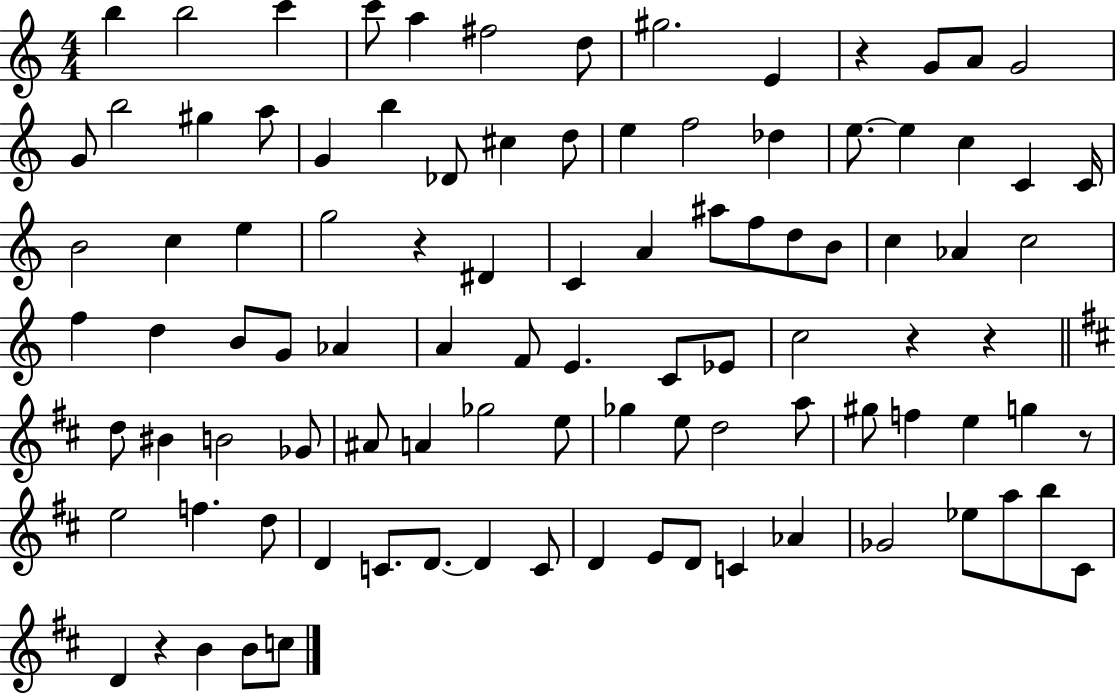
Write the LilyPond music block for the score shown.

{
  \clef treble
  \numericTimeSignature
  \time 4/4
  \key c \major
  b''4 b''2 c'''4 | c'''8 a''4 fis''2 d''8 | gis''2. e'4 | r4 g'8 a'8 g'2 | \break g'8 b''2 gis''4 a''8 | g'4 b''4 des'8 cis''4 d''8 | e''4 f''2 des''4 | e''8.~ e''4 c''4 c'4 c'16 | \break b'2 c''4 e''4 | g''2 r4 dis'4 | c'4 a'4 ais''8 f''8 d''8 b'8 | c''4 aes'4 c''2 | \break f''4 d''4 b'8 g'8 aes'4 | a'4 f'8 e'4. c'8 ees'8 | c''2 r4 r4 | \bar "||" \break \key d \major d''8 bis'4 b'2 ges'8 | ais'8 a'4 ges''2 e''8 | ges''4 e''8 d''2 a''8 | gis''8 f''4 e''4 g''4 r8 | \break e''2 f''4. d''8 | d'4 c'8. d'8.~ d'4 c'8 | d'4 e'8 d'8 c'4 aes'4 | ges'2 ees''8 a''8 b''8 cis'8 | \break d'4 r4 b'4 b'8 c''8 | \bar "|."
}